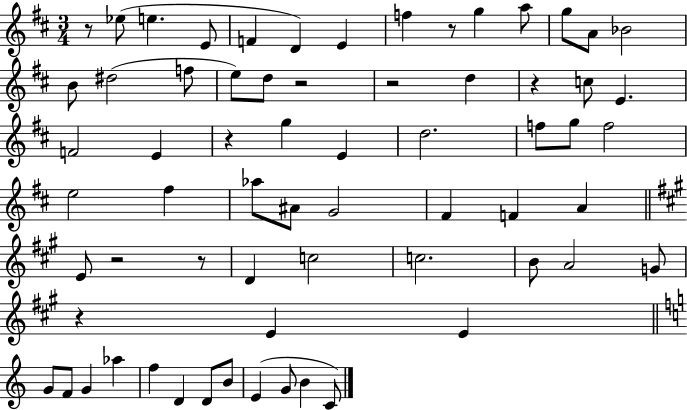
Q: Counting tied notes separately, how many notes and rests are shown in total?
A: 66